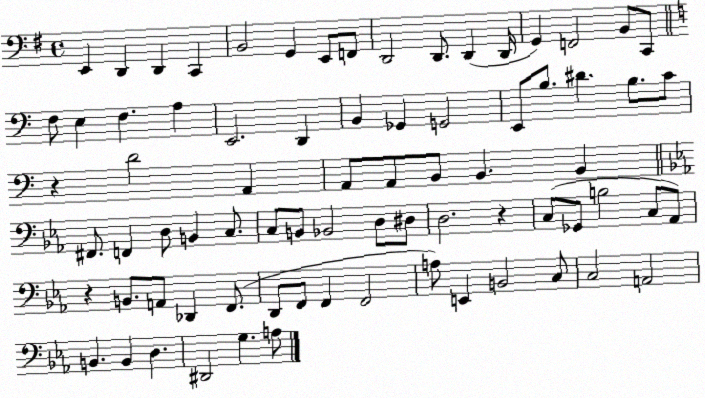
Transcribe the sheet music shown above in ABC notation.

X:1
T:
M:C
L:1/8
K:G clef=bass
E,,2 D,,2 D,,2 C,,2 | B,,4 G,,2 E,, =F,, | D,,4 D,,3/2 (D,,2 D,,/2 | G,,2) =F,,4 B,, C,, ||
K:Am clef=bass
F, E,2 F,3 A,2 | E,,6 D,,2 | B,,2 _G,,2 =G,,4 | E,, B,3/2 ^D3 B,3/2 C |
z2 D4 A,,2 | A,, A,, B,, B,,3 B,,2 ||
K:Eb clef=bass
^F,,3/2 =F,,2 D, =B,,2 C,3/2 | C, =B,, _B,,4 D, ^D, | D,6 z2 | (C, _G,, =B,4 C, A,,) |
z2 =B,,3/2 =A,, _D,,2 (F,,3/2 | D,, F,, F,,2 F,,4 | =A,) =E,,2 =B,,4 C, | C,4 =A,,4 |
=B,,3 =B,,2 D,3 | ^D,,4 G,3 =A, |]